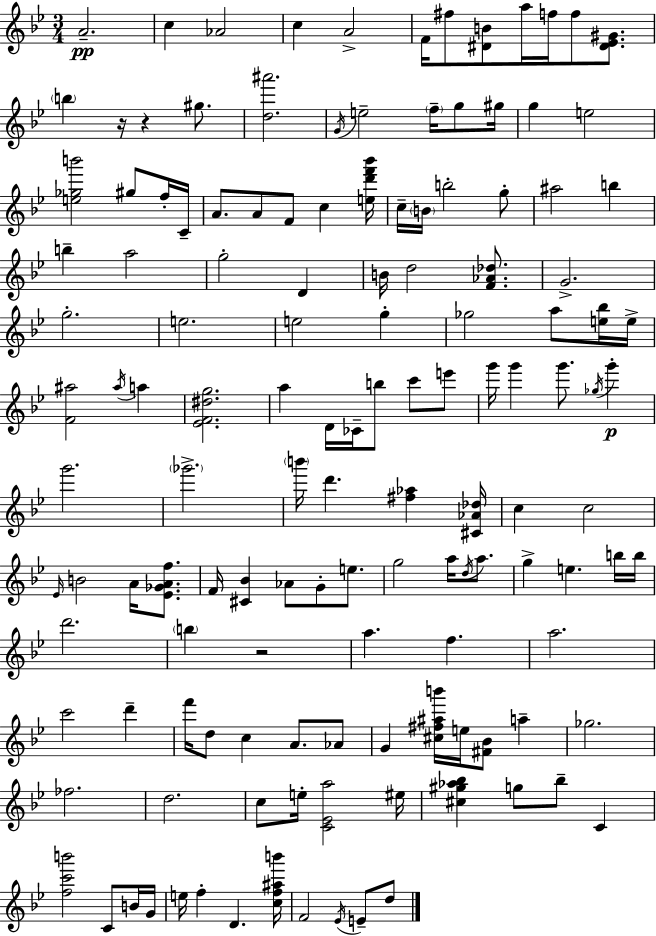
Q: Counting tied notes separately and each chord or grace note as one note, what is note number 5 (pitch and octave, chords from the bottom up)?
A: A4